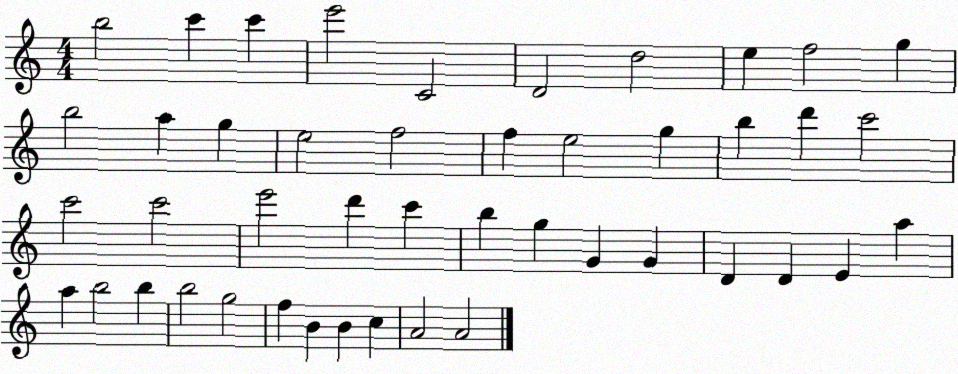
X:1
T:
M:4/4
L:1/8
K:C
b4 c'2 c'2 | e'4 C4 | D4 d4 | e2 f4 g2 |
b4 a2 g2 | e4 f4 | f2 e4 g2 | b2 d'2 c'4 |
c'4 c'4 | e'4 d'2 c'2 | b2 g2 G2 G2 | D2 D2 E2 a2 |
a2 b4 b2 | b4 g4 | f2 B2 B2 c2 | A4 A4 |]